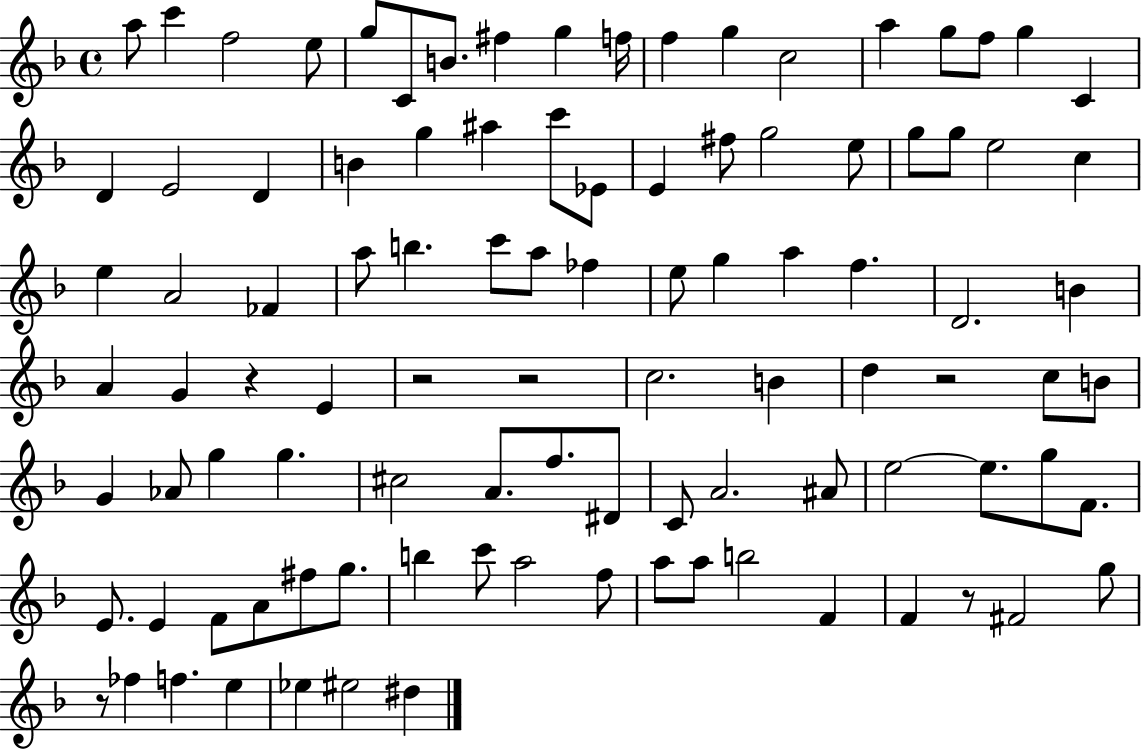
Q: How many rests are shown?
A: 6